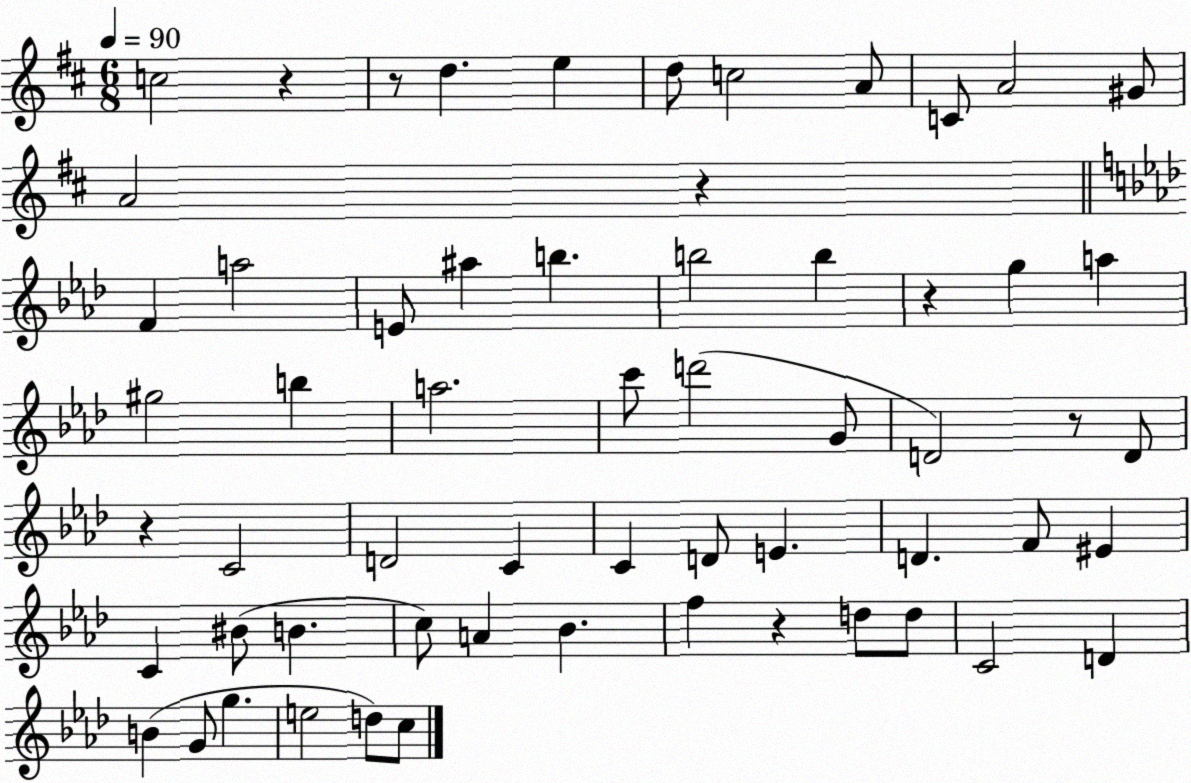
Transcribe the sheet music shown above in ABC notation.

X:1
T:
M:6/8
L:1/8
Q:1/4=90
K:D
=c4 z2 | z d3 e2 | d =c4 A | =C A4 ^G |
A4 z2 ||
K:Ab
F2 =a4 | =E ^a2 =b3 | =b4 =b2 | z2 g2 =a2 |
^g4 =b2 | =a6 | c' (=d'4 G | =D4) z =D |
z2 C4 | =D4 C2 | C2 =D =E3 | =D3 F ^E2 |
C2 (^B =B3 | c) =A2 B3 | f2 z2 =d =d | C4 =D2 |
(=B2 G g3 | =e4 =d) c |]